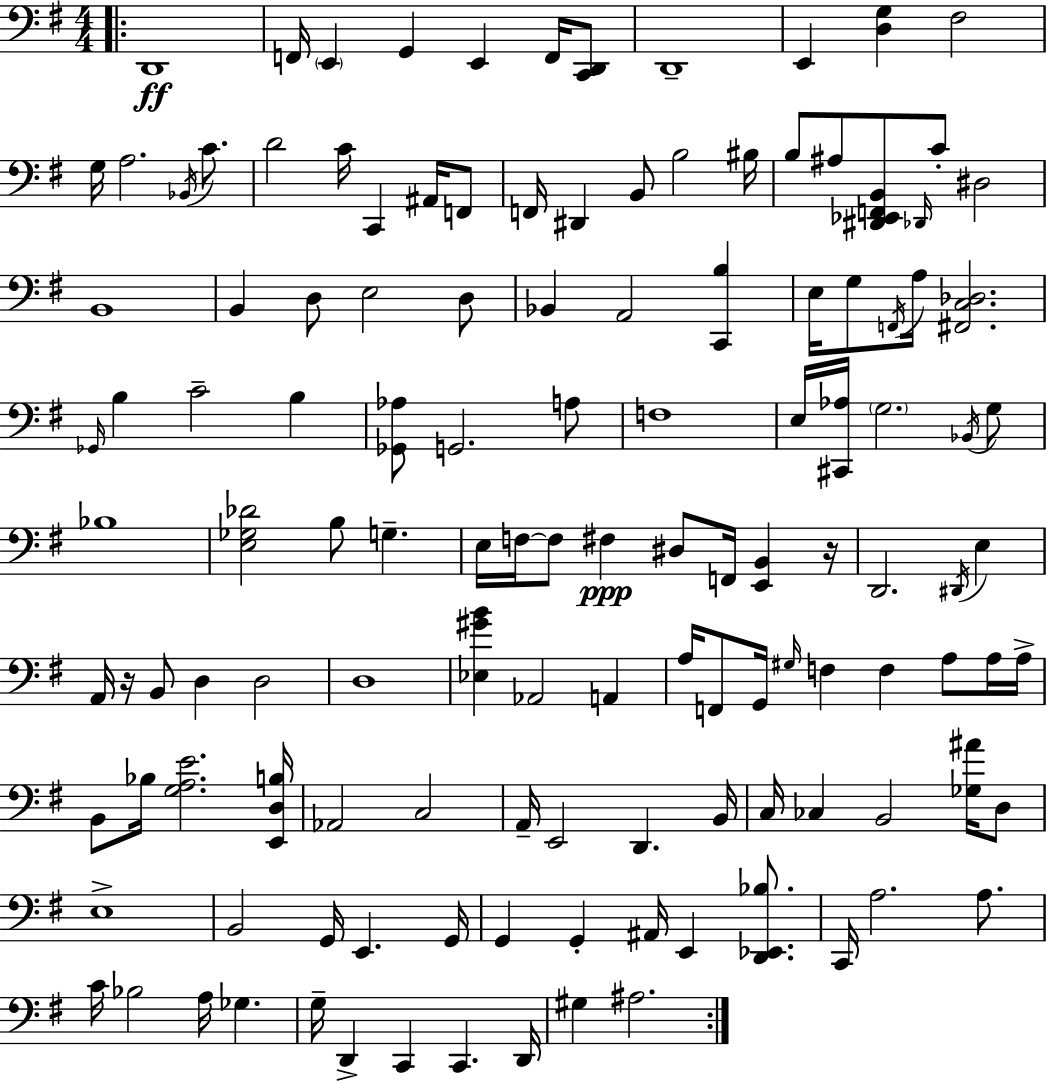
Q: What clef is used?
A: bass